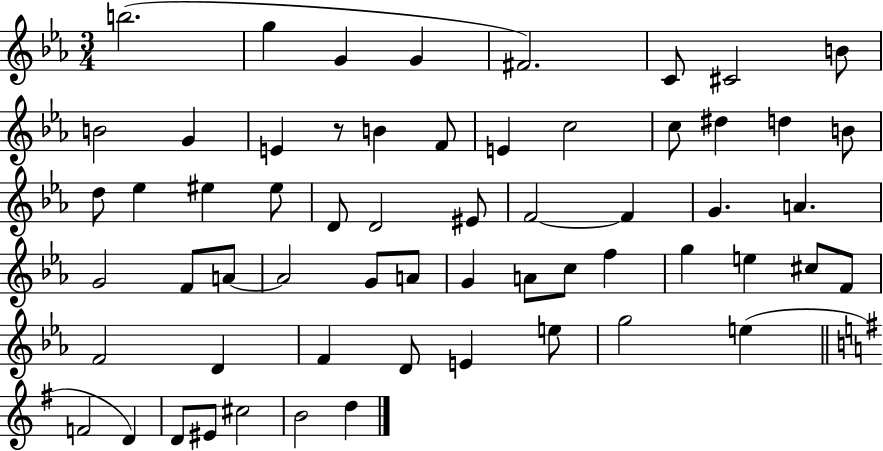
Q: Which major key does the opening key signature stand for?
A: Eb major